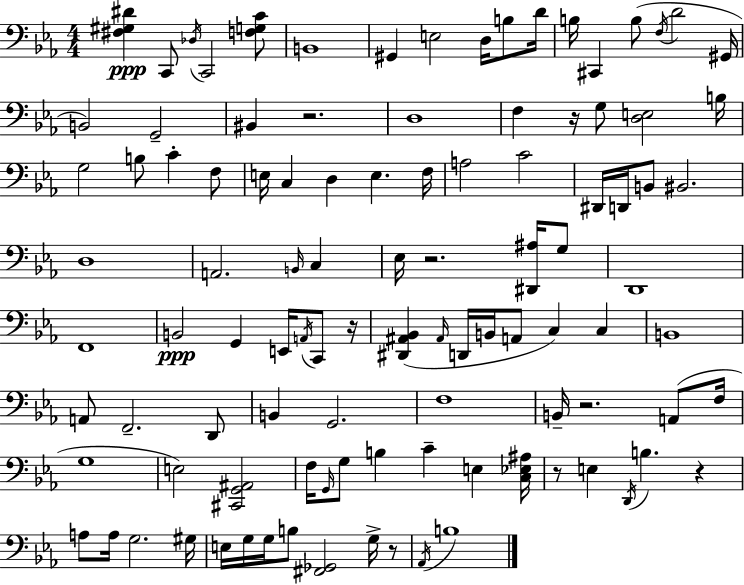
[F#3,G#3,D#4]/q C2/e {Db3/s} C2/h [F3,G3,C4]/e B2/w G#2/q E3/h D3/s B3/e D4/s B3/s C#2/q B3/e {F3/s} D4/h G#2/s B2/h G2/h B#2/q R/h. D3/w F3/q R/s G3/e [D3,E3]/h B3/s G3/h B3/e C4/q F3/e E3/s C3/q D3/q E3/q. F3/s A3/h C4/h D#2/s D2/s B2/e B#2/h. D3/w A2/h. {B2/s} C3/q Eb3/s R/h. [D#2,A#3]/s G3/e D2/w F2/w B2/h G2/q E2/s {A2/s} C2/e R/s [D#2,A#2,Bb2]/q {A#2/s} D2/s B2/s A2/e C3/q C3/q B2/w A2/e F2/h. D2/e B2/q G2/h. F3/w B2/s R/h. A2/e F3/s G3/w E3/h [C#2,G2,A#2]/h F3/s {G2/s} G3/e B3/q C4/q E3/q [C3,Eb3,A#3]/s R/e E3/q {D2/s} B3/q. R/q A3/e A3/s G3/h. G#3/s E3/s G3/s G3/s B3/e [F#2,Gb2]/h G3/s R/e {Ab2/s} B3/w